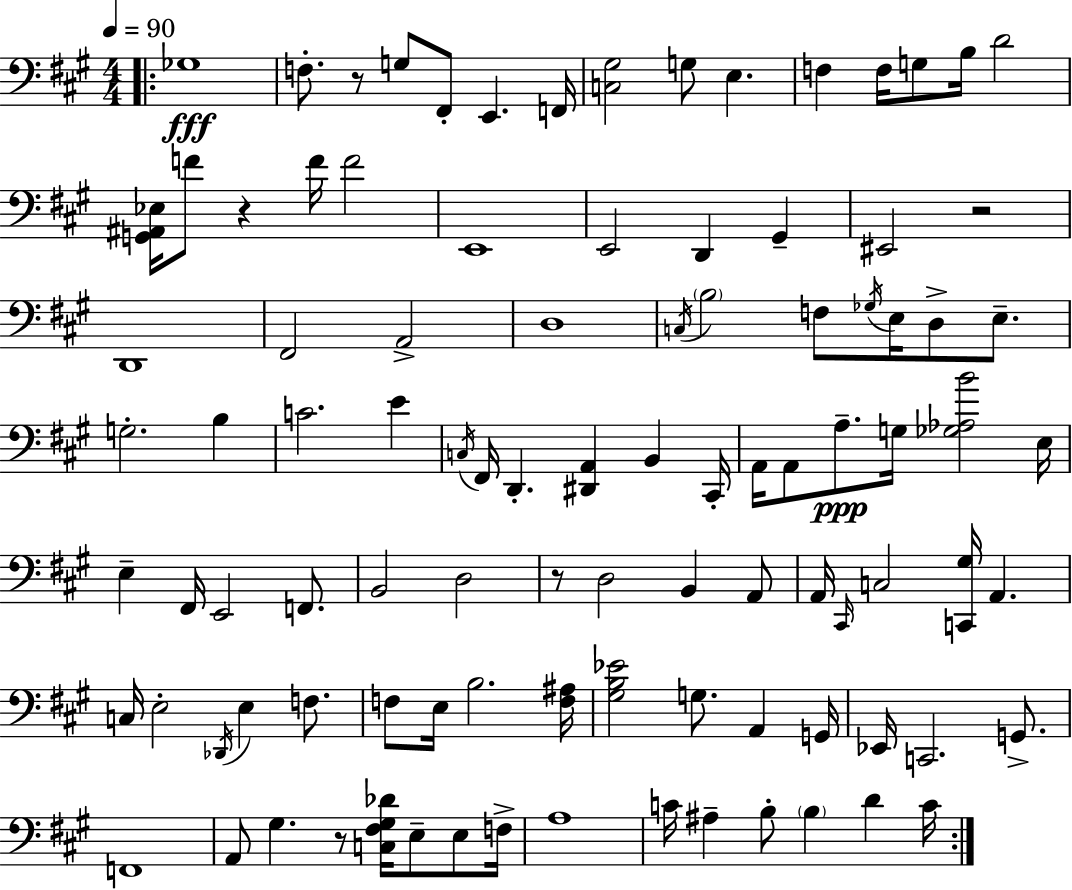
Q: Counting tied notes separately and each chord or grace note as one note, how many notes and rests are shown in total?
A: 99